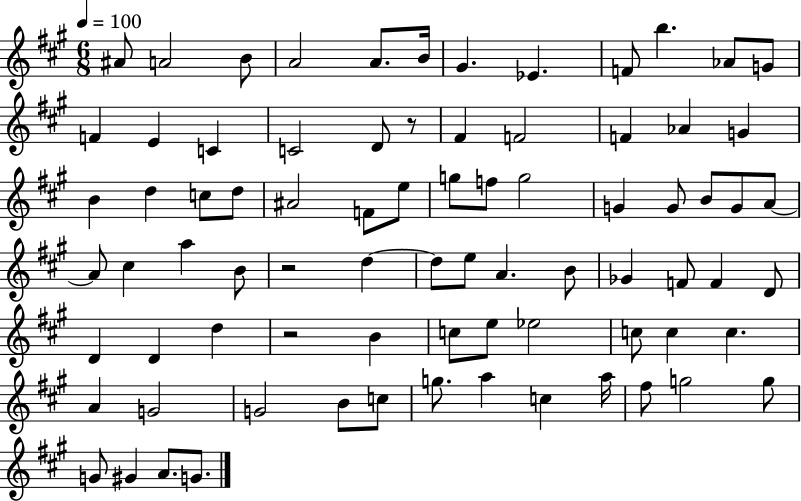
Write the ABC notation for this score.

X:1
T:
M:6/8
L:1/8
Q:1/4=100
K:A
^A =A4 B | A4 A3/2 B/2 | G3 _E3 | =F b3 _A =G |
=F2 E2 =C2 | =C4 D z | F2 =F4 | =F2 _A2 =G2 |
B2 d2 =c d | ^A4 =F e | =g =f =g4 | =G2 =G B =G A- |
A c2 a2 B | z4 d2- | d e A3 B | _G2 =F =F2 D |
D2 D2 d2 | z4 B2 | =c e _e4 | =c =c2 =c3 |
A2 =G4 | =G4 B =c | =g3/2 a2 =c2 a/2 | f =g4 =g |
=G ^G2 A3/2 =G3/2 |]